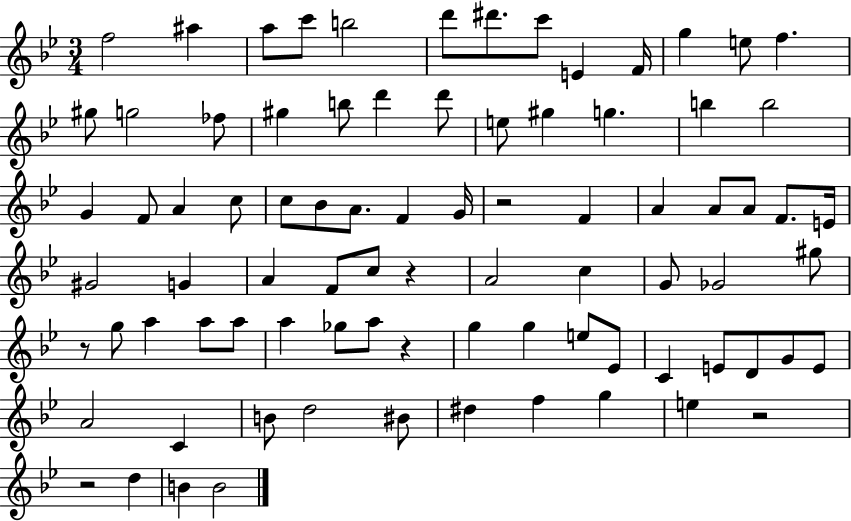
X:1
T:
M:3/4
L:1/8
K:Bb
f4 ^a2 | a c' =b4 | d' ^d'3/2 c' =E2 F/2 | g2 =e f3 |
^g =g4 _f | ^g2 =b d'2 d' | =e ^g2 =g3 | =b2 =b4 |
G2 F A2 c | c B A3/2 F2 G/2 | z4 F2 | A2 A A F3/2 =E/2 |
^G4 =G2 | A2 F c z2 | A4 c2 | G _G4 ^g |
z g a2 a a | a2 _g a z2 | g2 g2 =e _E | C2 =E D G =E |
A4 C2 | =B d4 ^B | ^d2 f2 g2 | =e2 z4 |
z4 d2 | =B2 =B4 |]